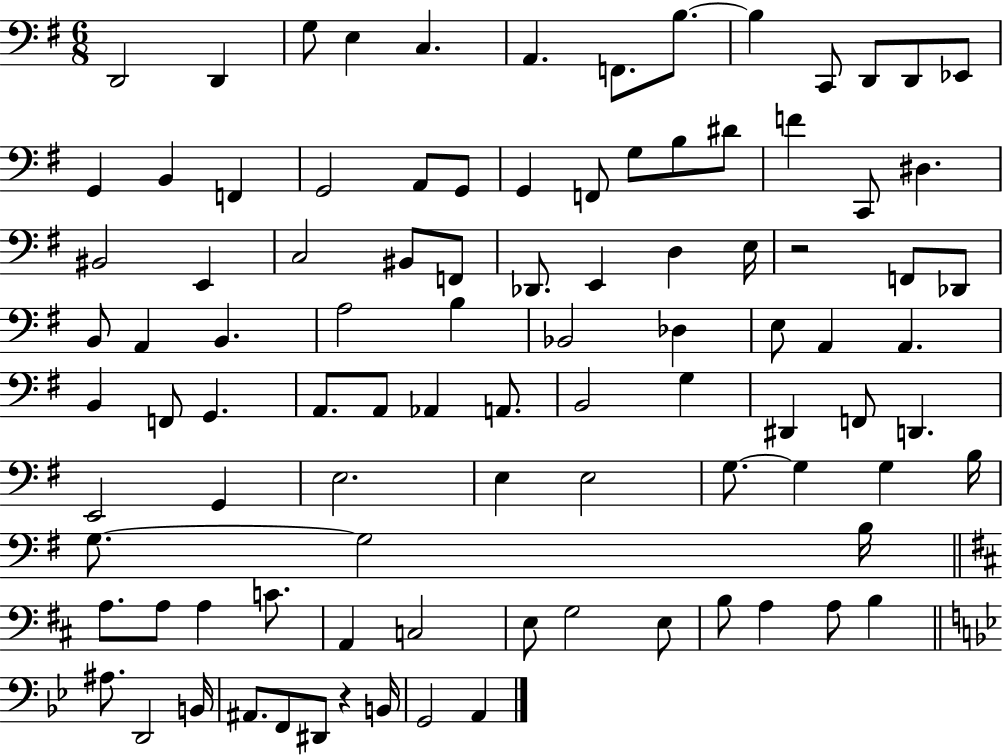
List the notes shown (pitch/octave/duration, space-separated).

D2/h D2/q G3/e E3/q C3/q. A2/q. F2/e. B3/e. B3/q C2/e D2/e D2/e Eb2/e G2/q B2/q F2/q G2/h A2/e G2/e G2/q F2/e G3/e B3/e D#4/e F4/q C2/e D#3/q. B#2/h E2/q C3/h B#2/e F2/e Db2/e. E2/q D3/q E3/s R/h F2/e Db2/e B2/e A2/q B2/q. A3/h B3/q Bb2/h Db3/q E3/e A2/q A2/q. B2/q F2/e G2/q. A2/e. A2/e Ab2/q A2/e. B2/h G3/q D#2/q F2/e D2/q. E2/h G2/q E3/h. E3/q E3/h G3/e. G3/q G3/q B3/s G3/e. G3/h B3/s A3/e. A3/e A3/q C4/e. A2/q C3/h E3/e G3/h E3/e B3/e A3/q A3/e B3/q A#3/e. D2/h B2/s A#2/e. F2/e D#2/e R/q B2/s G2/h A2/q